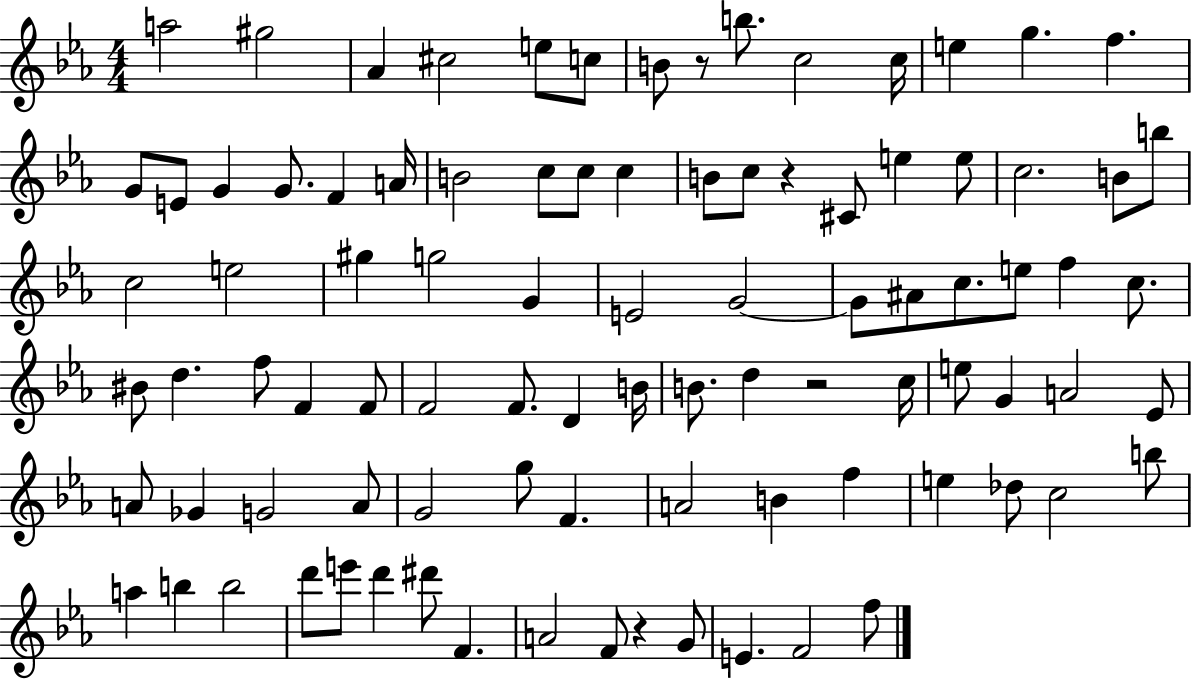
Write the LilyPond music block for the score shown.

{
  \clef treble
  \numericTimeSignature
  \time 4/4
  \key ees \major
  a''2 gis''2 | aes'4 cis''2 e''8 c''8 | b'8 r8 b''8. c''2 c''16 | e''4 g''4. f''4. | \break g'8 e'8 g'4 g'8. f'4 a'16 | b'2 c''8 c''8 c''4 | b'8 c''8 r4 cis'8 e''4 e''8 | c''2. b'8 b''8 | \break c''2 e''2 | gis''4 g''2 g'4 | e'2 g'2~ | g'8 ais'8 c''8. e''8 f''4 c''8. | \break bis'8 d''4. f''8 f'4 f'8 | f'2 f'8. d'4 b'16 | b'8. d''4 r2 c''16 | e''8 g'4 a'2 ees'8 | \break a'8 ges'4 g'2 a'8 | g'2 g''8 f'4. | a'2 b'4 f''4 | e''4 des''8 c''2 b''8 | \break a''4 b''4 b''2 | d'''8 e'''8 d'''4 dis'''8 f'4. | a'2 f'8 r4 g'8 | e'4. f'2 f''8 | \break \bar "|."
}